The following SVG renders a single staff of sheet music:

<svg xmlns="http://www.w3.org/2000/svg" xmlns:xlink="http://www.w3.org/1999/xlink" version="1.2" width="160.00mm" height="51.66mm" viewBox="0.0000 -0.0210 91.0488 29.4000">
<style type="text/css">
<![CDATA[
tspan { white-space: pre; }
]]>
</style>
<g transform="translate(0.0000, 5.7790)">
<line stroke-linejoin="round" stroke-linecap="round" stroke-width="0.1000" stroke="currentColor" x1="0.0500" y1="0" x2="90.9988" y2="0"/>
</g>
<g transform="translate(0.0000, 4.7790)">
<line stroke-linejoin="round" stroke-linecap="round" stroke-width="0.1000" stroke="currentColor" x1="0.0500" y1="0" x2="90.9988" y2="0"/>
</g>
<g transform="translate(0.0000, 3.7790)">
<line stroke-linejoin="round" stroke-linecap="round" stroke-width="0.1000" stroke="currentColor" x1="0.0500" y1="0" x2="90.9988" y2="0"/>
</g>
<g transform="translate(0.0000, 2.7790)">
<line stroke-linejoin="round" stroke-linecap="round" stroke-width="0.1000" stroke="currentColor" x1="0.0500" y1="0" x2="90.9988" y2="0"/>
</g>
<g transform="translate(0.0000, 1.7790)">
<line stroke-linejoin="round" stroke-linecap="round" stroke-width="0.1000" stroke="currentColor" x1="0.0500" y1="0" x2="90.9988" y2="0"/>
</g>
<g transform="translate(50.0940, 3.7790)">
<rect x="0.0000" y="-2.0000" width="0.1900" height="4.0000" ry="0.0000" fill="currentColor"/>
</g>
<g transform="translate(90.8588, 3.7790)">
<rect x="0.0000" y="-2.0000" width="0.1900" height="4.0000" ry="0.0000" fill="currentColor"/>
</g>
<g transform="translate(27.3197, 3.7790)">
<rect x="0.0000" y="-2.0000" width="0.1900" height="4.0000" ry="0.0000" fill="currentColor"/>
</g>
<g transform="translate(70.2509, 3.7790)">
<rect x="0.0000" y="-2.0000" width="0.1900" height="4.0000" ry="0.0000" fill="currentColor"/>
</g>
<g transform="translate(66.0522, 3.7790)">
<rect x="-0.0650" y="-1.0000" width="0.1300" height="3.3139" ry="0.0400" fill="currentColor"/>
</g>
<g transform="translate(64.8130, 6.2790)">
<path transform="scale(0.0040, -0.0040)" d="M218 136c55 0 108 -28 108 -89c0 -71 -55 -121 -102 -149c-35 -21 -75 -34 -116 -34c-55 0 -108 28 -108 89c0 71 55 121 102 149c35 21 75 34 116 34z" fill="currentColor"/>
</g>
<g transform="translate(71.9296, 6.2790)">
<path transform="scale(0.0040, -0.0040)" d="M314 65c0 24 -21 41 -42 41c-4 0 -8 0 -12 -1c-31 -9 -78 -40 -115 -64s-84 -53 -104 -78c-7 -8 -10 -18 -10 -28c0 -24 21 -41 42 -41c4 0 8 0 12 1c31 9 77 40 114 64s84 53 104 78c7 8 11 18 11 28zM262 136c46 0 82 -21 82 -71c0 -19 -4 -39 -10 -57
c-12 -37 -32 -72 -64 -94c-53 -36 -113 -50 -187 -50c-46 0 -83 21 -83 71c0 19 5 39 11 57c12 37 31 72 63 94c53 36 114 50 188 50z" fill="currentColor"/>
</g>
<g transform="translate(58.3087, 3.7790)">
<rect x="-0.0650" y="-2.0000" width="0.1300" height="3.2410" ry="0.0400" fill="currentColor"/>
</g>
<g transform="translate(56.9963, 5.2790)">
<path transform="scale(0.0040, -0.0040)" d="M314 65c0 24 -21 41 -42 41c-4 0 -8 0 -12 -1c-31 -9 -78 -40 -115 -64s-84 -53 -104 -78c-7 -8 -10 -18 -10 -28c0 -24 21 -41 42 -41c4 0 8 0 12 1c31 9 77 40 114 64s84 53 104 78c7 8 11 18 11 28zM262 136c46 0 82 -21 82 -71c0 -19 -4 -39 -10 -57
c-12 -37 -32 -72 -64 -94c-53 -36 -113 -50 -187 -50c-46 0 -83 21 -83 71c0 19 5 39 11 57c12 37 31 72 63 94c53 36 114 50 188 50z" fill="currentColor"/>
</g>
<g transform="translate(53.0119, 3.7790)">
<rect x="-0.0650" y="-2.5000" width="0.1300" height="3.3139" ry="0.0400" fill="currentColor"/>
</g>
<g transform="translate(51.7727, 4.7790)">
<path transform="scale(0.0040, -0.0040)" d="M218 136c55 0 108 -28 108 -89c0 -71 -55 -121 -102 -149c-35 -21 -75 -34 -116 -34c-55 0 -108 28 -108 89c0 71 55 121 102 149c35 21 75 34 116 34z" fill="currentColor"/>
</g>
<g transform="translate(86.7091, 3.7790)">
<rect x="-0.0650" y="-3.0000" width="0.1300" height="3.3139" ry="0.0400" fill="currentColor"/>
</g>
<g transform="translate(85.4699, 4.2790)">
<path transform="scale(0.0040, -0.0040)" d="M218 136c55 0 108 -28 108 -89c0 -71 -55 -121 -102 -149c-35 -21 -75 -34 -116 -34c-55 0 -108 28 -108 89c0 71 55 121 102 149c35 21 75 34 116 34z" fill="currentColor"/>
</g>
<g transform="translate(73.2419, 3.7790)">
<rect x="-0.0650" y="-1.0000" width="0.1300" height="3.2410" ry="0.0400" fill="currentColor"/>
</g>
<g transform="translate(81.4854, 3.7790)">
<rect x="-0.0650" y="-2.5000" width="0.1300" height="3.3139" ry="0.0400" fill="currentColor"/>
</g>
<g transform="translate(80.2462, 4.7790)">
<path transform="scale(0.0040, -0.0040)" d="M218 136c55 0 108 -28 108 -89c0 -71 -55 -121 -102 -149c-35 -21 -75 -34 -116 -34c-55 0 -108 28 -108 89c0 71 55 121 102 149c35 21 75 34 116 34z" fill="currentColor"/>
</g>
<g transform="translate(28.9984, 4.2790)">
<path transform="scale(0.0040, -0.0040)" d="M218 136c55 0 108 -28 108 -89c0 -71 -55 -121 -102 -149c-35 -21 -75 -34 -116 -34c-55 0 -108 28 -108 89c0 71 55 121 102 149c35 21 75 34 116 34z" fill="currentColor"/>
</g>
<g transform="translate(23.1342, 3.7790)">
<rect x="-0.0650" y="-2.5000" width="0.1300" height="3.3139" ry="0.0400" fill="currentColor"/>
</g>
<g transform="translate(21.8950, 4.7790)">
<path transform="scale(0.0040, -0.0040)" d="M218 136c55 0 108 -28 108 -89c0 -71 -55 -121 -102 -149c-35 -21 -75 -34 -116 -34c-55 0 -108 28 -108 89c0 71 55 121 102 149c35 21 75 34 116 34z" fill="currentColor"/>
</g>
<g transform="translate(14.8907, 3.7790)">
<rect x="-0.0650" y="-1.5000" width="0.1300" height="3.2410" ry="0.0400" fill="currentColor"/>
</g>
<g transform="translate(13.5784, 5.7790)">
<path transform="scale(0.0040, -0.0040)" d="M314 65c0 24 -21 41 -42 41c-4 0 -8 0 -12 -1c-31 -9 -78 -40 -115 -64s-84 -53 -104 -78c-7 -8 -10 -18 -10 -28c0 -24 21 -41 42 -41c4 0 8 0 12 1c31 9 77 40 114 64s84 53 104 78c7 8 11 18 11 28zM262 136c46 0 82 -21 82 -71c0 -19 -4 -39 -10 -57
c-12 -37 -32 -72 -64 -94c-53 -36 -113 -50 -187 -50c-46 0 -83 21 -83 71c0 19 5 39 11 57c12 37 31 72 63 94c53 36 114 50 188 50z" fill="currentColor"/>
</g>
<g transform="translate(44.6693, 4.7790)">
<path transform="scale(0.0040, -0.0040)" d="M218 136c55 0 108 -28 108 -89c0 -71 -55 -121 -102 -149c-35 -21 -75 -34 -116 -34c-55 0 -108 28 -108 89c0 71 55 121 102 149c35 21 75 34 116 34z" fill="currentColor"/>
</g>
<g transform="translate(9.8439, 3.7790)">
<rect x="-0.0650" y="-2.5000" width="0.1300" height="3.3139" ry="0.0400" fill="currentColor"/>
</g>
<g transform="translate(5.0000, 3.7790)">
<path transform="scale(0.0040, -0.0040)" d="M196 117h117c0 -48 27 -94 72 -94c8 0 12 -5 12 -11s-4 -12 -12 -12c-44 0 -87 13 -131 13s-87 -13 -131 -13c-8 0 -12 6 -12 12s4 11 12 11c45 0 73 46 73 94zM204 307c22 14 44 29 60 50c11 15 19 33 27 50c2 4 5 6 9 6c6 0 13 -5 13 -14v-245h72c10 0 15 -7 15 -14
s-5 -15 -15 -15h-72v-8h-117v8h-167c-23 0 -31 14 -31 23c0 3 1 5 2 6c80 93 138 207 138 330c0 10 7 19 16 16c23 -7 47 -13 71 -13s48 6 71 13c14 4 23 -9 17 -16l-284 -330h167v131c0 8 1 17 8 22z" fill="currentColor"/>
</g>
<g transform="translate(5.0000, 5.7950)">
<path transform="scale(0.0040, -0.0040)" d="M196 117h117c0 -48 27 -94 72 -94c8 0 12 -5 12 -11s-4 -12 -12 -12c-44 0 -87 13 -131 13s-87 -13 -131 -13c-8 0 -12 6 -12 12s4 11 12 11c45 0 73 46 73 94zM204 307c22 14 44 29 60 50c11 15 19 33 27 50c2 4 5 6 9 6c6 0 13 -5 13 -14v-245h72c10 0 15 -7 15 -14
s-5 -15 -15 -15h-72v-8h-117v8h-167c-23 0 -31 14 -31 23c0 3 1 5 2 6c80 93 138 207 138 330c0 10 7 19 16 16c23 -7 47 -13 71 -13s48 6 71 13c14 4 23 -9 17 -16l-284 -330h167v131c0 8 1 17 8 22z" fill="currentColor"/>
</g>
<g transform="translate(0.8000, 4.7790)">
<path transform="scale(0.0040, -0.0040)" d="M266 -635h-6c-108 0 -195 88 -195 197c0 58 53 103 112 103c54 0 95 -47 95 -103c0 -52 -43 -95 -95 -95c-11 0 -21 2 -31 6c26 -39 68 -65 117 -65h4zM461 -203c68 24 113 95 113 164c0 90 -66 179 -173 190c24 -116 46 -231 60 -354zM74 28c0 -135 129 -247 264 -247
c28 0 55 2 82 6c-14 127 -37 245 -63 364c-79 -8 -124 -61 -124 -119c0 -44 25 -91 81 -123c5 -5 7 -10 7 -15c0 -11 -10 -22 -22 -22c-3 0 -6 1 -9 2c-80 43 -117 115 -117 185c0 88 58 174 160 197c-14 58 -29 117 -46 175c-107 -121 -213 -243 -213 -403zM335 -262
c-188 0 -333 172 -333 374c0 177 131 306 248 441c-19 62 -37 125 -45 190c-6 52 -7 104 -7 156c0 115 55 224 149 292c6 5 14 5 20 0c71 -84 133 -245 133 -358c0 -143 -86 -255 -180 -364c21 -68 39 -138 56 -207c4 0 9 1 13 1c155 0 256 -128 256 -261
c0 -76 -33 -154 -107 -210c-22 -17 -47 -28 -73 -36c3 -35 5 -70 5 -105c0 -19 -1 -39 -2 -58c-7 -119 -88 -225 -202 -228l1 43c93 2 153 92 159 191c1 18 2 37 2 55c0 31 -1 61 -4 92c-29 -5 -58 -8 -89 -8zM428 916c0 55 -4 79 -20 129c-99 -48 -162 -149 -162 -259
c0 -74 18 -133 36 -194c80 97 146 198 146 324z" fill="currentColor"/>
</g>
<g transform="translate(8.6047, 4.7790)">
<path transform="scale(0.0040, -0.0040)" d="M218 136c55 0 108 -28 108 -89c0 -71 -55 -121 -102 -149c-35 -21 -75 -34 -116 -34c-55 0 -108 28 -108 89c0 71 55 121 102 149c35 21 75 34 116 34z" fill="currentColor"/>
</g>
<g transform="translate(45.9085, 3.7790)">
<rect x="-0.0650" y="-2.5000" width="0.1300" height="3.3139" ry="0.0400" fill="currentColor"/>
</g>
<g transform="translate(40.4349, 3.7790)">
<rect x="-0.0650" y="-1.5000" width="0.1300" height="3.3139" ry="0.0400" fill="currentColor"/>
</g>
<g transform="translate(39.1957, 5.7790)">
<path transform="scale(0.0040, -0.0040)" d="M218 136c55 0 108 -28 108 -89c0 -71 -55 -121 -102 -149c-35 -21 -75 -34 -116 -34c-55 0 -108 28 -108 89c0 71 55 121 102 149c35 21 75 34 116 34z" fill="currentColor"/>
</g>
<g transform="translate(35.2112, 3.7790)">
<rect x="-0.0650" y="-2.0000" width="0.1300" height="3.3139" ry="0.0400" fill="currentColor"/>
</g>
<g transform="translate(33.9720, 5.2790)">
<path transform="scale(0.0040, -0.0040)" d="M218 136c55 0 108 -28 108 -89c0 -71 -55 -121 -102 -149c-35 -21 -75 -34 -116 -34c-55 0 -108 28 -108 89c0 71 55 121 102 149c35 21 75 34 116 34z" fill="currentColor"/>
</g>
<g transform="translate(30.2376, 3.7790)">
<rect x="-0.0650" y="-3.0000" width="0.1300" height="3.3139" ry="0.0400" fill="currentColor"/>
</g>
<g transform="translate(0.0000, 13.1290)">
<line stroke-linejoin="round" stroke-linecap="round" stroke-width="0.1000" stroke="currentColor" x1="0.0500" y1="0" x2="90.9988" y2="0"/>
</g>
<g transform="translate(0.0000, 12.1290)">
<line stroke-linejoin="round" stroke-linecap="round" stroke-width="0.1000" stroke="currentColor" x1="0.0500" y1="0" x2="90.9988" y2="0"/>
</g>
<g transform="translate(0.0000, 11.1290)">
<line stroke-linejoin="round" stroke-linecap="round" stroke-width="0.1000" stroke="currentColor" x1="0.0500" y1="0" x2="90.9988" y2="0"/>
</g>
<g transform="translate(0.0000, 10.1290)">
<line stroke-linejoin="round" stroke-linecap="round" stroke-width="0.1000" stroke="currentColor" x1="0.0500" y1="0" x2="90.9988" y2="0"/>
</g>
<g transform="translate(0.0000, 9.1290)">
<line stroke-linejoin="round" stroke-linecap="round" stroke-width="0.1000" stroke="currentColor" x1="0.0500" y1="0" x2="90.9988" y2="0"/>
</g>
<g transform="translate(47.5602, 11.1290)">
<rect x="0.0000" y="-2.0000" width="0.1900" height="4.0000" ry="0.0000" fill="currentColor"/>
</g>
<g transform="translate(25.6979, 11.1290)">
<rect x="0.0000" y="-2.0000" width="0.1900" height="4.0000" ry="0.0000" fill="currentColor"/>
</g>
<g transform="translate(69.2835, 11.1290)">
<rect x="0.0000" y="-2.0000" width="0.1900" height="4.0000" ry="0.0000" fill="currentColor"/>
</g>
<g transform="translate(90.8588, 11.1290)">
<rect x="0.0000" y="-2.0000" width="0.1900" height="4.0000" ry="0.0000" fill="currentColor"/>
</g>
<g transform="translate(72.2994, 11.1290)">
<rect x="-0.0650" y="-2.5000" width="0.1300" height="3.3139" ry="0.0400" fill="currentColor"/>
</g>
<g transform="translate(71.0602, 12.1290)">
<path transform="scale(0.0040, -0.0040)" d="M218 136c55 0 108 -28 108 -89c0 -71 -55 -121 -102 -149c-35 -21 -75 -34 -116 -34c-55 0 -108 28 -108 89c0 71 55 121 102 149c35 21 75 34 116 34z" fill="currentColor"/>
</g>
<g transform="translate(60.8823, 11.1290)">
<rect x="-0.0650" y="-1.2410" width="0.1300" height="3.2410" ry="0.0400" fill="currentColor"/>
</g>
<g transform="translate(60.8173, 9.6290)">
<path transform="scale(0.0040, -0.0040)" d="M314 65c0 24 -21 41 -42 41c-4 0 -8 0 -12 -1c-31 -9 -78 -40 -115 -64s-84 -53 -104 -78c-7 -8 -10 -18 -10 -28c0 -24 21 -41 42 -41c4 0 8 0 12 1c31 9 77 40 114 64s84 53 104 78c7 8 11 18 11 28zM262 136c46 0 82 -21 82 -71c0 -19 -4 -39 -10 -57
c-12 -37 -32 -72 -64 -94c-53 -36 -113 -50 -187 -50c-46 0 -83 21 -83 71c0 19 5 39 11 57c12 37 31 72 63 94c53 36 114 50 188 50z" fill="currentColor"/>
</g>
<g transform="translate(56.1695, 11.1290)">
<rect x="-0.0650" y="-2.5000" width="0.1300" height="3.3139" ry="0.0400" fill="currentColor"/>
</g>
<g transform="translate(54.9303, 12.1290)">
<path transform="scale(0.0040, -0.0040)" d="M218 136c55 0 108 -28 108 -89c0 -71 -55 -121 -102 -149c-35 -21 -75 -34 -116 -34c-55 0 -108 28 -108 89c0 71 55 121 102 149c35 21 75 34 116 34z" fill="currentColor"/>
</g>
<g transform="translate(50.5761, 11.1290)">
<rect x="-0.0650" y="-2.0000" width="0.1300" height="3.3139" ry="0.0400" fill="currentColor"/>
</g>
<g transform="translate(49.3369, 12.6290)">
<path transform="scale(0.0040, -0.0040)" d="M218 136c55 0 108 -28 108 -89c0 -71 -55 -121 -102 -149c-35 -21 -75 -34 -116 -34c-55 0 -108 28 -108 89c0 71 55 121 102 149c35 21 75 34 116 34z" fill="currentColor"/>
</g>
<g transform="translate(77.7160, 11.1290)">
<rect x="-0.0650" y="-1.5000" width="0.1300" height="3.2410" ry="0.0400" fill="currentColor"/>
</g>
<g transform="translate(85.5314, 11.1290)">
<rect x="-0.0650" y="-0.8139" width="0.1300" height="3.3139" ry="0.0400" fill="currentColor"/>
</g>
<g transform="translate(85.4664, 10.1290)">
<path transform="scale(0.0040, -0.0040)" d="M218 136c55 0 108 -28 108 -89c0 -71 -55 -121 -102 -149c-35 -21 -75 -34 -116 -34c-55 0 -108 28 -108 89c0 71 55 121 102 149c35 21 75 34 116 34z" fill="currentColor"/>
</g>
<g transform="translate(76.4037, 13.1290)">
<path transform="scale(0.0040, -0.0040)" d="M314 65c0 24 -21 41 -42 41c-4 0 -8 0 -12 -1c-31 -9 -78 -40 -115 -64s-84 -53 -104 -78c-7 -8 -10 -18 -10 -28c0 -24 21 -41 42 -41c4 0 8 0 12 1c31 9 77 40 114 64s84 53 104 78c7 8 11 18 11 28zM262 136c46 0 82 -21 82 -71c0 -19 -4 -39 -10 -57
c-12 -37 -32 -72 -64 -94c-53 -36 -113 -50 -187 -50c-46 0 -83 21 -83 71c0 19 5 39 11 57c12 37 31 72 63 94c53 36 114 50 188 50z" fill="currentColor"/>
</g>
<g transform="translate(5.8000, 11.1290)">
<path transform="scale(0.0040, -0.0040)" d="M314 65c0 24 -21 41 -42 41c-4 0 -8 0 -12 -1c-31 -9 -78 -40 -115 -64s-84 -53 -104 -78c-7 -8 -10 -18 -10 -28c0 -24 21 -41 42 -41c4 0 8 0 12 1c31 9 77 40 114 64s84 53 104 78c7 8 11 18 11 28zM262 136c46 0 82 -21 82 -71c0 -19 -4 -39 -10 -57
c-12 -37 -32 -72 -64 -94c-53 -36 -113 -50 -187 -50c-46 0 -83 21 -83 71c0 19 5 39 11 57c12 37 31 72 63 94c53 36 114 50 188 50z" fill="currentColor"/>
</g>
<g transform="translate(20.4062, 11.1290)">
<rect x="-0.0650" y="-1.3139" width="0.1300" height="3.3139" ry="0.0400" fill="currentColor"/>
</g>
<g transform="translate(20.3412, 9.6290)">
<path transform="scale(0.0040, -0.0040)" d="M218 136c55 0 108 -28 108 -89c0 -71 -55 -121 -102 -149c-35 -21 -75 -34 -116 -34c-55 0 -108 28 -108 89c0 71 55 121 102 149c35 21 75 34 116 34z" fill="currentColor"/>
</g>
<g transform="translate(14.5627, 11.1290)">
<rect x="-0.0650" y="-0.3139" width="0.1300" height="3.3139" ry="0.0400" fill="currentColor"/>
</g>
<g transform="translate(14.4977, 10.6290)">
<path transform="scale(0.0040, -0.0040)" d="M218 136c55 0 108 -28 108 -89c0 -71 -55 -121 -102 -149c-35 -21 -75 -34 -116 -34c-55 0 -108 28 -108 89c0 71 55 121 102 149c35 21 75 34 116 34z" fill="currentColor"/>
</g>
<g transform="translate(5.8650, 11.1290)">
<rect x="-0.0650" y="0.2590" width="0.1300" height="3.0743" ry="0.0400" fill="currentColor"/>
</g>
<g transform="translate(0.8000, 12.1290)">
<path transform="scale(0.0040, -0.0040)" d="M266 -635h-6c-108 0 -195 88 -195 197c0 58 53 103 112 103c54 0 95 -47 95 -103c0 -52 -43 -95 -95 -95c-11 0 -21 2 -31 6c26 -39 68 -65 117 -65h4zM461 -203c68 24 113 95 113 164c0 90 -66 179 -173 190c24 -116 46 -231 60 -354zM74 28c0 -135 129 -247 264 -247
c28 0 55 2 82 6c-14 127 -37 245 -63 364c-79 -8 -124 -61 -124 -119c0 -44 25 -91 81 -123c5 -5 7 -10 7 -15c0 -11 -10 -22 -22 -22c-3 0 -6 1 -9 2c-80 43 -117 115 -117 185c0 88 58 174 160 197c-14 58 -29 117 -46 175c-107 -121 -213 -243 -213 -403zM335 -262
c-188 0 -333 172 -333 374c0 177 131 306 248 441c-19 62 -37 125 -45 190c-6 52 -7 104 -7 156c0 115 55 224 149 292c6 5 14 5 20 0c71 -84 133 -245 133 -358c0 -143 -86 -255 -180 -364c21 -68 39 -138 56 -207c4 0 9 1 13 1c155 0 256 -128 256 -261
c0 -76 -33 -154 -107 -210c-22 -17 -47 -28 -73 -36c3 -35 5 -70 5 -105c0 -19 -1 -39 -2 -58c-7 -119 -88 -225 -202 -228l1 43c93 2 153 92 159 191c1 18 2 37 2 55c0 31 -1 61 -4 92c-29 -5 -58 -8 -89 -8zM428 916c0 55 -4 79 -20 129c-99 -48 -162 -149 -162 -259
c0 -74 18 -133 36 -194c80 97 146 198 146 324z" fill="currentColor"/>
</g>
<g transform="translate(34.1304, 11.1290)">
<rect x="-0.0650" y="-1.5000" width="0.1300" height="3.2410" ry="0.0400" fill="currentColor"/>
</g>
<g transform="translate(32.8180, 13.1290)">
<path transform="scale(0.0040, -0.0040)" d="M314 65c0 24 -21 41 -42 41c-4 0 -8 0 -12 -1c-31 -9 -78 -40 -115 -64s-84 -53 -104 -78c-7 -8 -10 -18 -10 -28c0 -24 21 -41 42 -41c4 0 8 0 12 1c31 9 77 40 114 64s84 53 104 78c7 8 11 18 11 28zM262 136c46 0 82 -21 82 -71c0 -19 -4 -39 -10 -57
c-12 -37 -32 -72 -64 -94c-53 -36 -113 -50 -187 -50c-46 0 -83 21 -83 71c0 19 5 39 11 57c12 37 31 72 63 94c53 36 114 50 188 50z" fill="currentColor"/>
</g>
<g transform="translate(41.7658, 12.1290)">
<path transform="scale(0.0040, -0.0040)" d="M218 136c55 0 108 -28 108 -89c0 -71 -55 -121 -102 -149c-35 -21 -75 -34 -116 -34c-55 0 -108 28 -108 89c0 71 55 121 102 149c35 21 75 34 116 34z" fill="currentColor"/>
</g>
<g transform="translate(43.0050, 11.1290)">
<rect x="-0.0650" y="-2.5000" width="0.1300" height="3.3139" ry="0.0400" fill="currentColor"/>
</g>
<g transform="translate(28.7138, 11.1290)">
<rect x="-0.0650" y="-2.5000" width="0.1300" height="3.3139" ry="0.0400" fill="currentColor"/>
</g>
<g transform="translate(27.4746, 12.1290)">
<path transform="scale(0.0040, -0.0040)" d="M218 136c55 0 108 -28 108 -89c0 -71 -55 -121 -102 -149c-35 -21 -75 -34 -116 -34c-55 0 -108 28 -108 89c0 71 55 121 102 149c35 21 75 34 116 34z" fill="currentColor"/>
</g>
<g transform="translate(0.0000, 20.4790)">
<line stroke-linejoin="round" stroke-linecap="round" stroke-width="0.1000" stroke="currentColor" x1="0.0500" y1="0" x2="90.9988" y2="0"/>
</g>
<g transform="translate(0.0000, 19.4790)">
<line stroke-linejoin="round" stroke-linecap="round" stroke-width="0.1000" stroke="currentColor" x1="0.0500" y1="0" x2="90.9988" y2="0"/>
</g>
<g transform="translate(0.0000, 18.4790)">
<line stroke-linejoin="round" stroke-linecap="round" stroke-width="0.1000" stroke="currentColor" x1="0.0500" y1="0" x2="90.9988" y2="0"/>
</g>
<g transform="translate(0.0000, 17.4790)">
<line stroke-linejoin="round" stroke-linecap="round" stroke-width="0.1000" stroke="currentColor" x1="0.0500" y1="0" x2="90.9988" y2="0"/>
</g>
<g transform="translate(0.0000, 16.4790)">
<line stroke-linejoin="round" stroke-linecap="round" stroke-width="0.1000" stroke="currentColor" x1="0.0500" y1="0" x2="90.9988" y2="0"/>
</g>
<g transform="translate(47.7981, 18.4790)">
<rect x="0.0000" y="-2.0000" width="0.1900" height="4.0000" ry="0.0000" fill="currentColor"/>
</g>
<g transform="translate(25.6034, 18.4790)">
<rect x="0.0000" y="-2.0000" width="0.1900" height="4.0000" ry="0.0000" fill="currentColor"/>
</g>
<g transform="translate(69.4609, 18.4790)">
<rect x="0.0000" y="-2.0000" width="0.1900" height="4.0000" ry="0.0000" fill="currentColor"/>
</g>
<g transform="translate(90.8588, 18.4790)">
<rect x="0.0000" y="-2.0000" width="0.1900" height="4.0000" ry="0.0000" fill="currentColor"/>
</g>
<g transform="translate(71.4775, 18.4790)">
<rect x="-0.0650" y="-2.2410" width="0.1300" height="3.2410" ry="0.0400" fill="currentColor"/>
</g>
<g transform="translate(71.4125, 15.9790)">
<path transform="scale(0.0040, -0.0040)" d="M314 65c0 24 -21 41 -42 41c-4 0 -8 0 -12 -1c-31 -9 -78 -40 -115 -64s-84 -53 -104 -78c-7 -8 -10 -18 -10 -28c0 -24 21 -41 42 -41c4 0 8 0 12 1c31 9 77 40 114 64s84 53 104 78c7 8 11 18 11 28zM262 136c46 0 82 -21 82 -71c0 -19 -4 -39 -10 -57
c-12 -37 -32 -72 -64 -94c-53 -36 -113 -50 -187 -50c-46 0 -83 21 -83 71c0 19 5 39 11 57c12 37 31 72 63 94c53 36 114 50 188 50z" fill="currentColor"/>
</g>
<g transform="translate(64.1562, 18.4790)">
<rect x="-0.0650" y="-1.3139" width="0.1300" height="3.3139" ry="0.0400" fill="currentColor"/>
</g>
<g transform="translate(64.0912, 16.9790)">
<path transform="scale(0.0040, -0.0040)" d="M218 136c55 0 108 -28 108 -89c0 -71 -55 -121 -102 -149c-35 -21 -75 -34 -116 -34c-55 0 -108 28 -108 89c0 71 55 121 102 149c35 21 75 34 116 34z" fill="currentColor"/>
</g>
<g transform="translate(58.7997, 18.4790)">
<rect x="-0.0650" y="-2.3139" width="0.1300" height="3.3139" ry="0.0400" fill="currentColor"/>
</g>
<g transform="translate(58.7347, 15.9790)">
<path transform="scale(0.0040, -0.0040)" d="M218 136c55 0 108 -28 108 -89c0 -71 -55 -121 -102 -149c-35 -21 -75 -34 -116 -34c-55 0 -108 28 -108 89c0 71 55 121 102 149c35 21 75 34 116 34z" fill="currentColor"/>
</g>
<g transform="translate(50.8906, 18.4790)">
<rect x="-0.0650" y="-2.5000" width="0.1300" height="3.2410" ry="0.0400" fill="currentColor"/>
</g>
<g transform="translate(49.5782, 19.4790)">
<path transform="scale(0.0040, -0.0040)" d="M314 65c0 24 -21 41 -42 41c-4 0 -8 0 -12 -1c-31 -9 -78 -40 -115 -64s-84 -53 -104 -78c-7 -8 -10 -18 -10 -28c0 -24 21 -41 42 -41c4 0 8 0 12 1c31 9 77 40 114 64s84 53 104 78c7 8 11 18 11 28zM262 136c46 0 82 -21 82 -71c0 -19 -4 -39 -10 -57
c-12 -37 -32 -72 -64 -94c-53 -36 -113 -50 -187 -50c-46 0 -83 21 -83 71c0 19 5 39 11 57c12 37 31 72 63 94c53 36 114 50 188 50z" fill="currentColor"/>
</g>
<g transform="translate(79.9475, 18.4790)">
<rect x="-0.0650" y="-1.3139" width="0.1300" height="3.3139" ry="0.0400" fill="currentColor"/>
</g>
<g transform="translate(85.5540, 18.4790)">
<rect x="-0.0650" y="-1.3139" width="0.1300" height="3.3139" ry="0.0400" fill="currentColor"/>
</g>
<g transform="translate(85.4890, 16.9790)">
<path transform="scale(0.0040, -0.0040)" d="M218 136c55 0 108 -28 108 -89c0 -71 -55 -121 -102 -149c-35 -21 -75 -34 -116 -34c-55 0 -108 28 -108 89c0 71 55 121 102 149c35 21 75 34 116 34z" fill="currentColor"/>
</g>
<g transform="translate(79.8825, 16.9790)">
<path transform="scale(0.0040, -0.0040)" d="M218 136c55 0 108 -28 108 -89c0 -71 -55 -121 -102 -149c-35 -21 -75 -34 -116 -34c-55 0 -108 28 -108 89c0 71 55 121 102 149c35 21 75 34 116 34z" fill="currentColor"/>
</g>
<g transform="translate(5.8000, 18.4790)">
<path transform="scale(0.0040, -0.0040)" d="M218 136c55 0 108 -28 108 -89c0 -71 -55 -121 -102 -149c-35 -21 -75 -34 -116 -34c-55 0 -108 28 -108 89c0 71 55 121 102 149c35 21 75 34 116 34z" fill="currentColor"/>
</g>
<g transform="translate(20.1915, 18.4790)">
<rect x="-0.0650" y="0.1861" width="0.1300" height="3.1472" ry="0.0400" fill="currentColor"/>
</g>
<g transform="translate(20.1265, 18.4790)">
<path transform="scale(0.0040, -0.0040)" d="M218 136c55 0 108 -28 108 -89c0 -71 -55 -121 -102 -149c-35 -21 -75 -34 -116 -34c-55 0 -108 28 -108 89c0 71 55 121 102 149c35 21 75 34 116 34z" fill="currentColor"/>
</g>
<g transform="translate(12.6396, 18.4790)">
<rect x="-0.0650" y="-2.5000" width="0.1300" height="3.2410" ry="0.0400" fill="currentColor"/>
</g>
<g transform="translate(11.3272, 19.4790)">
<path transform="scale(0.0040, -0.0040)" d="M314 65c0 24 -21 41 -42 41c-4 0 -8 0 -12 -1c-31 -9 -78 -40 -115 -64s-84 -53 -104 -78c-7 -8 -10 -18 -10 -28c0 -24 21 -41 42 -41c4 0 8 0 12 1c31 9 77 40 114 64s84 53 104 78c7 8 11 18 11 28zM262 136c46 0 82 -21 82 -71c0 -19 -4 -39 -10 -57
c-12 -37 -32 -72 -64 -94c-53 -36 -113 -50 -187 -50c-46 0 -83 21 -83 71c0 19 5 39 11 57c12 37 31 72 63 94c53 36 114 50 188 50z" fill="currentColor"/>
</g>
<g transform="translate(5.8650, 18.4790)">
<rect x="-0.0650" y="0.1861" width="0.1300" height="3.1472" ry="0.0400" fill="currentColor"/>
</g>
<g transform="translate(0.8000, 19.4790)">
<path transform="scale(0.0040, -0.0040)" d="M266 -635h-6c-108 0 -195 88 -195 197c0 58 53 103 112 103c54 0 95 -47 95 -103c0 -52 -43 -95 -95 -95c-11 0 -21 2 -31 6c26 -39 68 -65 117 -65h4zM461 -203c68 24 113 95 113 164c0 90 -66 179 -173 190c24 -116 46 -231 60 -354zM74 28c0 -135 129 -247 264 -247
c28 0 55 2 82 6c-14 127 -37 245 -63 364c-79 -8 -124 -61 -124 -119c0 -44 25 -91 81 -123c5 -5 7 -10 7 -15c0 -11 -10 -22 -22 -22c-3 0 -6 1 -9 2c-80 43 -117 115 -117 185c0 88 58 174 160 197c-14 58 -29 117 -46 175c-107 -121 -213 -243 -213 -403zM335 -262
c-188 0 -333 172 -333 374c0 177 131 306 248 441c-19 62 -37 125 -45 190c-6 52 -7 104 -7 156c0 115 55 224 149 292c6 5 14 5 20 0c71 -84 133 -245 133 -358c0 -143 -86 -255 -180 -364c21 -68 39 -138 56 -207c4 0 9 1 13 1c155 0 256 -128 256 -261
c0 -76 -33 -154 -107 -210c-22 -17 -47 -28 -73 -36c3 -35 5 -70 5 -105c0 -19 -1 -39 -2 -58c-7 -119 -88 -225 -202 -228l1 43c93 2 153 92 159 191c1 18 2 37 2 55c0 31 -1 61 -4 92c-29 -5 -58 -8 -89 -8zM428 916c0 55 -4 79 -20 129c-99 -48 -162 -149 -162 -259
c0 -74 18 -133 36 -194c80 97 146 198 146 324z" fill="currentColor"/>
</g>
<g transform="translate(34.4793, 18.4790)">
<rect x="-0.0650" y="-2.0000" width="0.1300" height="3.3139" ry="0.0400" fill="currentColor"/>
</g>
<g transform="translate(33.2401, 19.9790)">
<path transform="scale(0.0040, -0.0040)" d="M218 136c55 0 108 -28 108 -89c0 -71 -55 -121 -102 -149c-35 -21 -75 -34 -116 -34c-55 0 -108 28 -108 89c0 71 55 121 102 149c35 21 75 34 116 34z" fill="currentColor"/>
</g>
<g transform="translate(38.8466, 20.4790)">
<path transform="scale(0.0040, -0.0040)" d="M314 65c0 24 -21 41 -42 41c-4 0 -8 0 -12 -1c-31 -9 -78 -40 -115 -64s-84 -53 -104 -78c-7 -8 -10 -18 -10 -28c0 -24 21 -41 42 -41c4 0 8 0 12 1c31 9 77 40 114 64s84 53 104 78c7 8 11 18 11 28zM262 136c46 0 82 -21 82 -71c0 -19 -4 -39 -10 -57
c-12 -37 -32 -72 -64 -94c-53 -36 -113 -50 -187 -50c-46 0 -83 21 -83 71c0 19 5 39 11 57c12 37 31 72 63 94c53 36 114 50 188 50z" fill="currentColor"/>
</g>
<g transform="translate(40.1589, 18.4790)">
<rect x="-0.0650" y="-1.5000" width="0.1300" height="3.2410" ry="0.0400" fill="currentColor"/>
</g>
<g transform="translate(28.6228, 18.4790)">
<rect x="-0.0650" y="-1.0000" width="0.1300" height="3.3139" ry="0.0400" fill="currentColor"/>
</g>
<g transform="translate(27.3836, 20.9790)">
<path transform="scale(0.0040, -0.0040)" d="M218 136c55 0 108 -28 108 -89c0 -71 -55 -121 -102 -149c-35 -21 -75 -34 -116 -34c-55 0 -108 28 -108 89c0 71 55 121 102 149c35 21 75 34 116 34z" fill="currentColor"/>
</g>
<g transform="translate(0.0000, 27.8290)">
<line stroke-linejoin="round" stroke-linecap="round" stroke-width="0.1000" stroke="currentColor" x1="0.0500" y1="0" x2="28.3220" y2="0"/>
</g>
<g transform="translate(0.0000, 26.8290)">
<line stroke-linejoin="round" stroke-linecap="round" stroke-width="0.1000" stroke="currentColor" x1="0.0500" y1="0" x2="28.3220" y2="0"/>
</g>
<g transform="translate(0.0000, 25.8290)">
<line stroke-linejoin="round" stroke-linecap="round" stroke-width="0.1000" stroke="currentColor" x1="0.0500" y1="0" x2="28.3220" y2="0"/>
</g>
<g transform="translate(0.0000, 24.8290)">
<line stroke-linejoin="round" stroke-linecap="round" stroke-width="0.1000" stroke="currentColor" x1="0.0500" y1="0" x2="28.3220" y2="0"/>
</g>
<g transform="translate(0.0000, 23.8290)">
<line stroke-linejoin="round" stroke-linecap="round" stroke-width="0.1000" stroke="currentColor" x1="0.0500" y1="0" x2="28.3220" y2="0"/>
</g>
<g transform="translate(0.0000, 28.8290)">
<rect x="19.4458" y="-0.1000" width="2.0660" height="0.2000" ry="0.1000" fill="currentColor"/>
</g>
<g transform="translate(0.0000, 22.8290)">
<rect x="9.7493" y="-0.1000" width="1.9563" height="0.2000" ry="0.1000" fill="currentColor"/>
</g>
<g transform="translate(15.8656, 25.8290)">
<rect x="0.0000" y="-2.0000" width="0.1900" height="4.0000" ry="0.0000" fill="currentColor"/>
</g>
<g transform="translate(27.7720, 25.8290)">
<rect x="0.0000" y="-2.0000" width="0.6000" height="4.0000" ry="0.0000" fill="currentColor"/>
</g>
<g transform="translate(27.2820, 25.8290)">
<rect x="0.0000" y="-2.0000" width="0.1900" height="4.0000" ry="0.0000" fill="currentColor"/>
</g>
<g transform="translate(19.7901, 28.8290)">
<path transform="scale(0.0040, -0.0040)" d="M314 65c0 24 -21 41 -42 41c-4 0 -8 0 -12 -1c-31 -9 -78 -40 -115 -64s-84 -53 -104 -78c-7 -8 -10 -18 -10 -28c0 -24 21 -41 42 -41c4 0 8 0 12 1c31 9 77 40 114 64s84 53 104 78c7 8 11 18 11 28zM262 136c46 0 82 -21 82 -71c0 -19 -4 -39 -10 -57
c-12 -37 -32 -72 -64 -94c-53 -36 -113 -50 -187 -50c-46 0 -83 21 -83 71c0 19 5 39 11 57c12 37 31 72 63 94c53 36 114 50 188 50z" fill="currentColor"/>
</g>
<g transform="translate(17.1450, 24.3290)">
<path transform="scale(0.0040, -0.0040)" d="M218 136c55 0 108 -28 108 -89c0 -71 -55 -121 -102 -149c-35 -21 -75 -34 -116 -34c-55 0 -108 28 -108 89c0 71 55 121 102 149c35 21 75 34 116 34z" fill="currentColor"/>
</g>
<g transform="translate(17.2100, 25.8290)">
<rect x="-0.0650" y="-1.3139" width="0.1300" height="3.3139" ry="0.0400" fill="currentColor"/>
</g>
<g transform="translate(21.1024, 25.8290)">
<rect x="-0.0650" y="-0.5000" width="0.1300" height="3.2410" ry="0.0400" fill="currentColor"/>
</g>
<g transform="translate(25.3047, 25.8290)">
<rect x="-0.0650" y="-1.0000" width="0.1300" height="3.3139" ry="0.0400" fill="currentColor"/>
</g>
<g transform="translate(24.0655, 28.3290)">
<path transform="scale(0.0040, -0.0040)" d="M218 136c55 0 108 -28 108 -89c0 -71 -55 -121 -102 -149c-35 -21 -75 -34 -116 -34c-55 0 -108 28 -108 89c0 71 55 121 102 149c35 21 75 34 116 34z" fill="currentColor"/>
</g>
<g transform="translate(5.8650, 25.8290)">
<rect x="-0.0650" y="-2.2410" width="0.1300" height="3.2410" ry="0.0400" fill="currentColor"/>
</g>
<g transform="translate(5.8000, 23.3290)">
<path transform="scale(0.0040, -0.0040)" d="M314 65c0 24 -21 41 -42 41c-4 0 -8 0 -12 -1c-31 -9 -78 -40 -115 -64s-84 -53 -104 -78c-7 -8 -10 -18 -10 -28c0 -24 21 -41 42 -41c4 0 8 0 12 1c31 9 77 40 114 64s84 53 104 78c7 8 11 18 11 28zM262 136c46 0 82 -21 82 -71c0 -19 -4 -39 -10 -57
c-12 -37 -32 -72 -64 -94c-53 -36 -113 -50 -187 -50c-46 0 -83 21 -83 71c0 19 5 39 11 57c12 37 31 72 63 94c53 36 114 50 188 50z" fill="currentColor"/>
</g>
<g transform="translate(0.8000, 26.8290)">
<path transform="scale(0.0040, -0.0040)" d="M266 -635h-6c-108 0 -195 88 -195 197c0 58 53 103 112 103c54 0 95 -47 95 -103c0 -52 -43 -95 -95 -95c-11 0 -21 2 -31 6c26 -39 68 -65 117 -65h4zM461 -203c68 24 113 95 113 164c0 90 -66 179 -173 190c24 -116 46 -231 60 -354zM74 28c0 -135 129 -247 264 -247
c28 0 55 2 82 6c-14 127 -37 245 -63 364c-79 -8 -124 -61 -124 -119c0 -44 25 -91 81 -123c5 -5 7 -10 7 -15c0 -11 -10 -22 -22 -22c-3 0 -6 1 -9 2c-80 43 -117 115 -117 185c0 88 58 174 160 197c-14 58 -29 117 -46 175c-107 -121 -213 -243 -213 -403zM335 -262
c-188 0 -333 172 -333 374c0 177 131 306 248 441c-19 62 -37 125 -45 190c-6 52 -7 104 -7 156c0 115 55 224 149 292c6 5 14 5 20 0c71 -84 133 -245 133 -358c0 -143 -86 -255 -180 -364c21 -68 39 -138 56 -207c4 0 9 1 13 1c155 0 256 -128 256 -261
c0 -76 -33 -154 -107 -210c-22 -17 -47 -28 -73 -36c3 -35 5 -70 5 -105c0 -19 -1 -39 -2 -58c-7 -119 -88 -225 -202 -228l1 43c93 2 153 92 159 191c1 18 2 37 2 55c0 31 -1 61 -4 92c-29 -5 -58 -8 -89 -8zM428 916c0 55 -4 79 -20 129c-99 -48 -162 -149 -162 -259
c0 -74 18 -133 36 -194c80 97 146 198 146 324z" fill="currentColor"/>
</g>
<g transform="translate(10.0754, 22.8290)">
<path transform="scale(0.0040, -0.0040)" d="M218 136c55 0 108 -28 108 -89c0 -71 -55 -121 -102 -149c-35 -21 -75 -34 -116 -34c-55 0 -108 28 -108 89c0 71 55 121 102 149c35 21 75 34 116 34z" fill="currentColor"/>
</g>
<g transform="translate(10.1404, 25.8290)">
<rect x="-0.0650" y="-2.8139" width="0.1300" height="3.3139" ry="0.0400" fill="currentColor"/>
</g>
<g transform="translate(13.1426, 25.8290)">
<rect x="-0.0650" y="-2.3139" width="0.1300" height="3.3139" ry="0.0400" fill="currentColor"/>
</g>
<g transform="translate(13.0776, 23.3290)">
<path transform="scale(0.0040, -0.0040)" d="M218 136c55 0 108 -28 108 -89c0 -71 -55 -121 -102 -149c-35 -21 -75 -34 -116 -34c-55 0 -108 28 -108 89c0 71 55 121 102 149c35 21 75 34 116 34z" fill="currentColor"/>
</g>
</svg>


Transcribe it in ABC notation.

X:1
T:
M:4/4
L:1/8
K:C
G2 E4 G2 | A2 F2 E2 G2 | G2 F4 D2 | D4 G2 A2 |
B4 c2 e2 | G2 E4 G2 | F2 G2 e4 | G2 E4 d2 |
B2 G4 B2 | D2 F2 E4 | G4 g2 e2 | g4 e2 e2 |
g4 a2 g2 | e2 C4 D2 |]